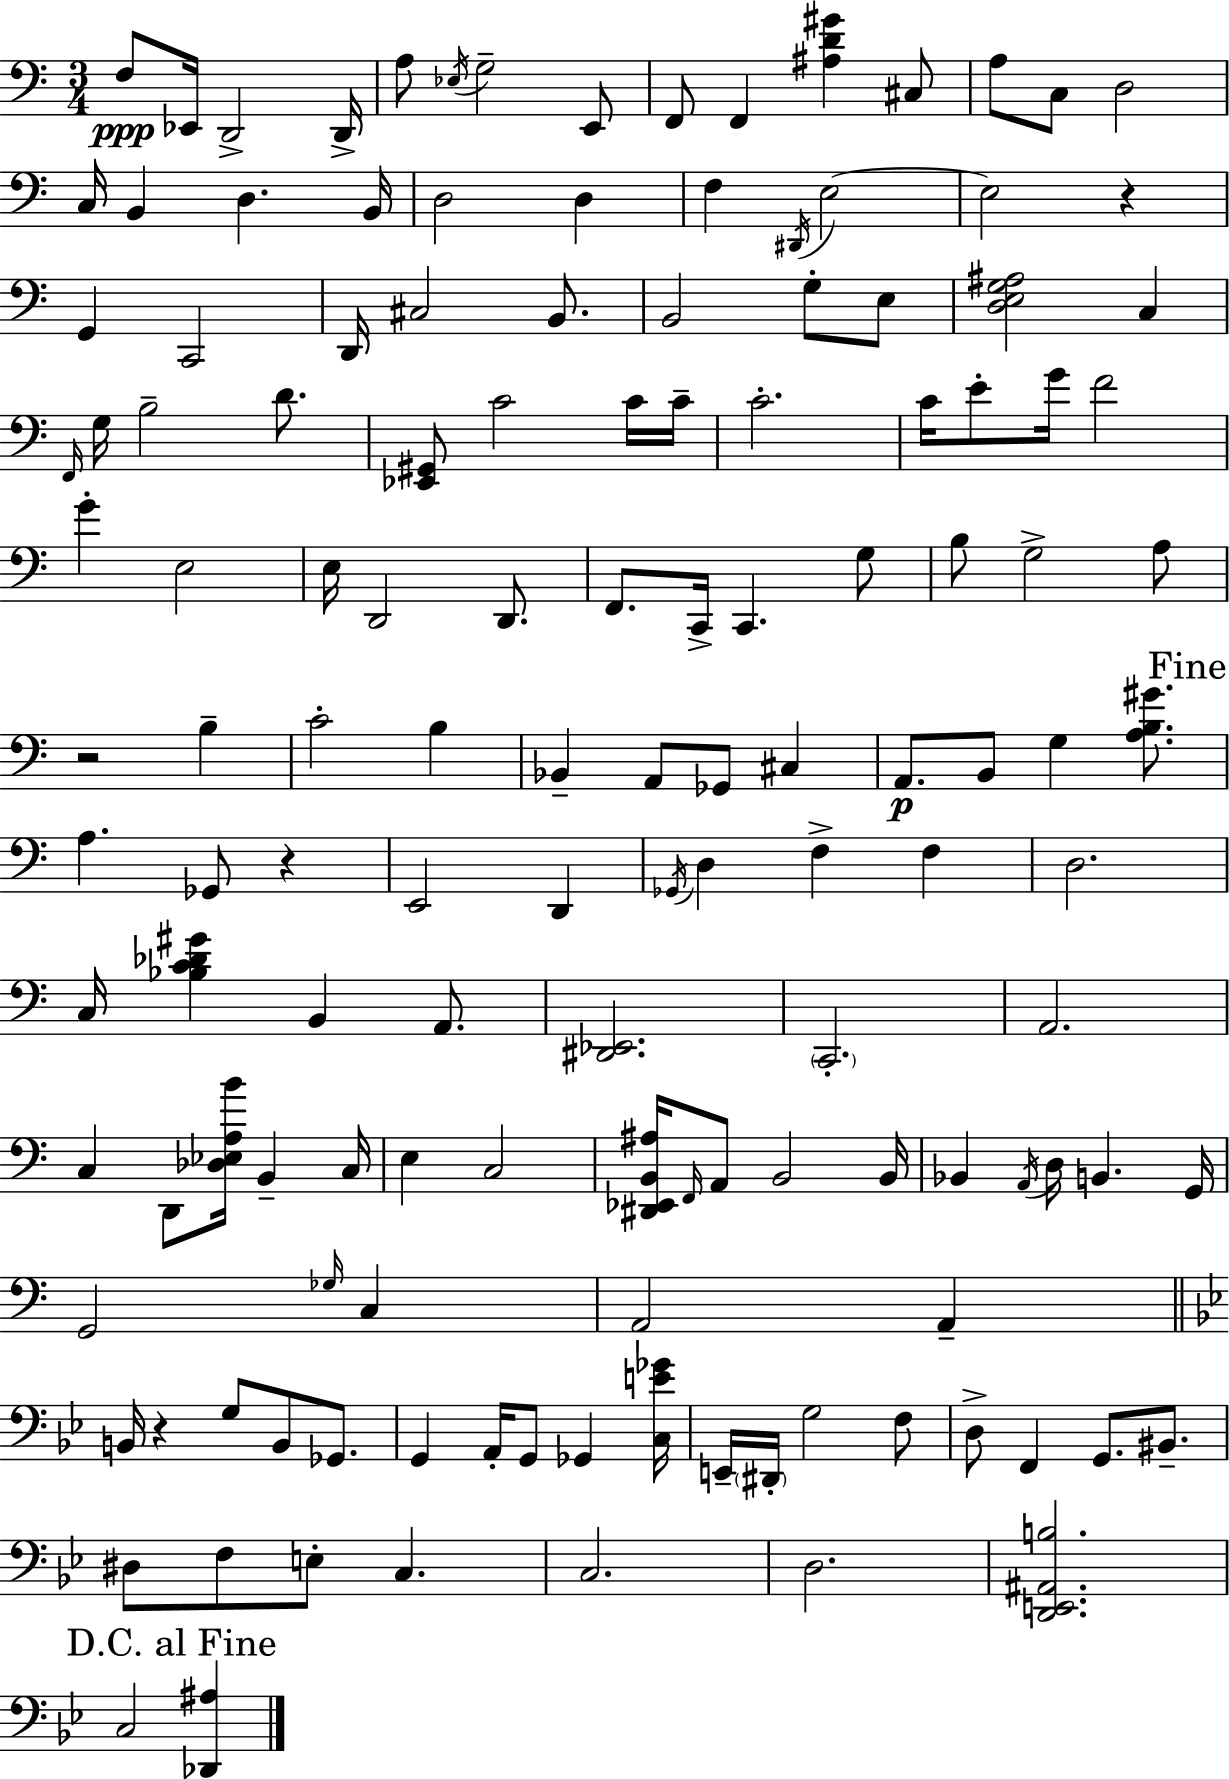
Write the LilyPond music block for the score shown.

{
  \clef bass
  \numericTimeSignature
  \time 3/4
  \key a \minor
  f8\ppp ees,16 d,2-> d,16-> | a8 \acciaccatura { ees16 } g2-- e,8 | f,8 f,4 <ais d' gis'>4 cis8 | a8 c8 d2 | \break c16 b,4 d4. b,16 | d2 d4 | f4 \acciaccatura { dis,16 } e2~ | e2 r4 | \break g,4 c,2 | d,16 cis2 b,8. | b,2 g8-. e8 | <d e g ais>2 c4 | \break \grace { f,16 } g16 b2-- d'8. | <ees, gis,>8 c'2 c'16 c'16-- | c'2.-. | c'16 e'8-. g'16 f'2 | \break g'4-. e2 | e16 d,2 d,8. | f,8. c,16-> c,4. g8 | b8 g2-> a8 | \break r2 b4-- | c'2-. b4 | bes,4-- a,8 ges,8 cis4 | a,8.\p b,8 g4 <a b gis'>8. | \break \once \override Score.RehearsalMark.break-visibility = #begin-of-line-invisible \once \override Score.RehearsalMark.self-alignment-X = #RIGHT \mark "Fine" a4. ges,8 r4 | e,2 d,4 | \acciaccatura { ges,16 } d4 f4-> f4 | d2. | \break c16 <bes c' des' gis'>4 b,4 a,8. | <dis, ees,>2. | \parenthesize c,2.-. | a,2. | \break c4 d,8 <des ees a b'>16 b,4-- c16 | e4 c2 | <dis, ees, b, ais>16 \grace { f,16 } a,8 b,2 b,16 | bes,4 \acciaccatura { a,16 } d16 b,4. g,16 | \break g,2 \grace { ges16 } c4 | a,2 a,4-- | \bar "||" \break \key bes \major b,16 r4 g8 b,8 ges,8. | g,4 a,16-. g,8 ges,4 <c e' ges'>16 | e,16-- \parenthesize dis,16-. g2 f8 | d8-> f,4 g,8. bis,8.-- | \break dis8 f8 e8-. c4. | c2. | d2. | <d, e, ais, b>2. | \break c2 <des, ais>4 | \once \override Score.RehearsalMark.break-visibility = #begin-of-line-invisible \once \override Score.RehearsalMark.self-alignment-X = #RIGHT \mark "D.C. al Fine" \bar "|."
}